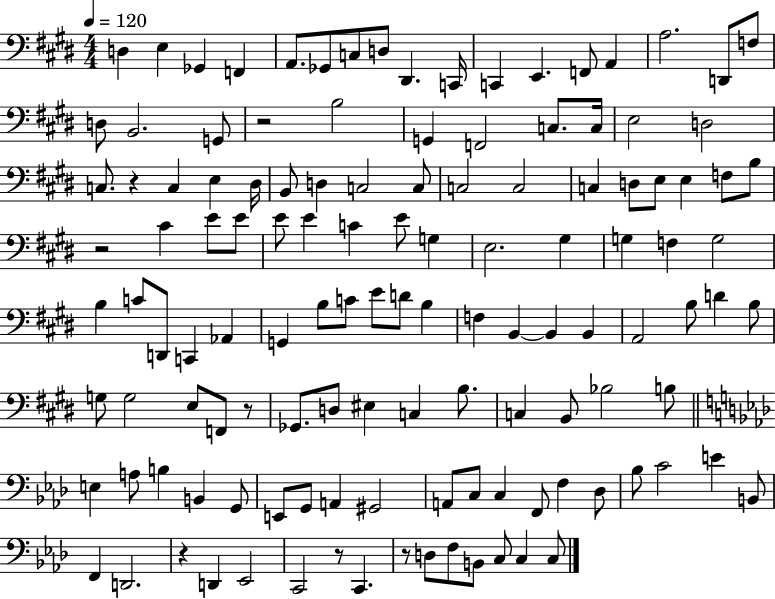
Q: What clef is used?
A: bass